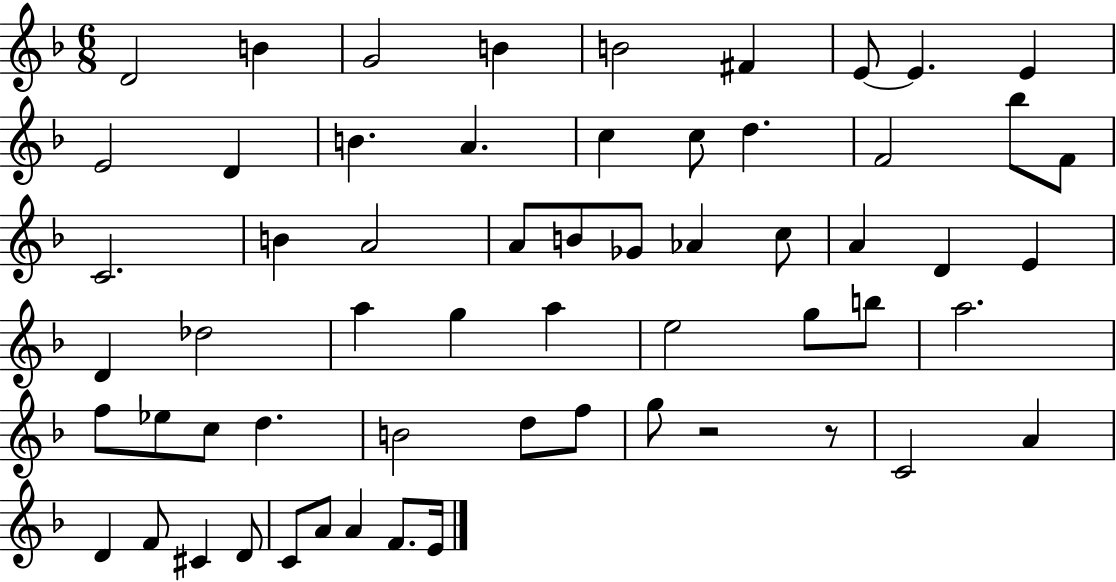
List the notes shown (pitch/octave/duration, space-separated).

D4/h B4/q G4/h B4/q B4/h F#4/q E4/e E4/q. E4/q E4/h D4/q B4/q. A4/q. C5/q C5/e D5/q. F4/h Bb5/e F4/e C4/h. B4/q A4/h A4/e B4/e Gb4/e Ab4/q C5/e A4/q D4/q E4/q D4/q Db5/h A5/q G5/q A5/q E5/h G5/e B5/e A5/h. F5/e Eb5/e C5/e D5/q. B4/h D5/e F5/e G5/e R/h R/e C4/h A4/q D4/q F4/e C#4/q D4/e C4/e A4/e A4/q F4/e. E4/s